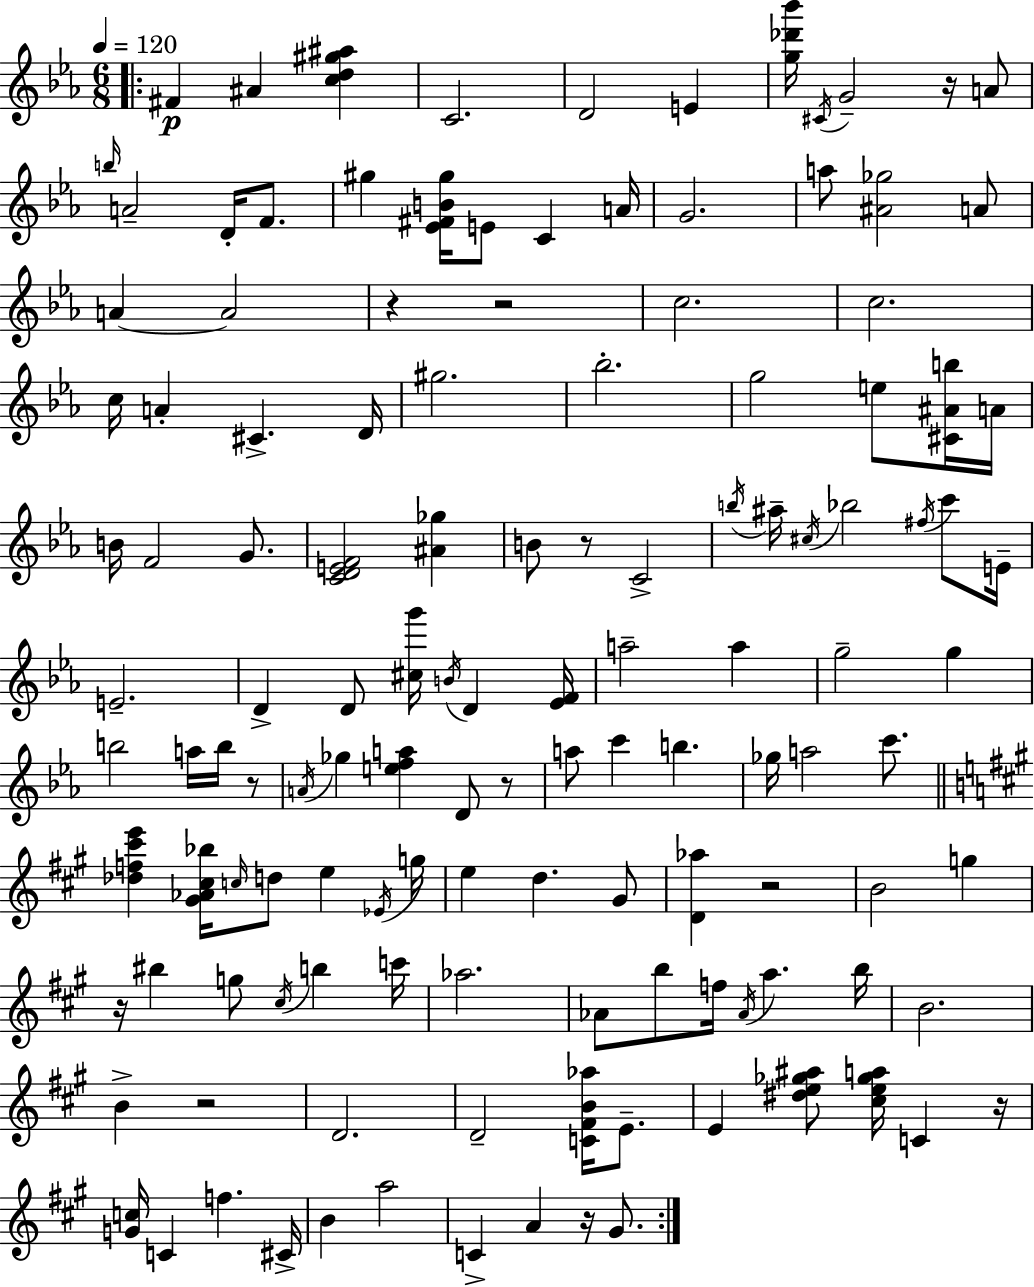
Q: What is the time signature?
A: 6/8